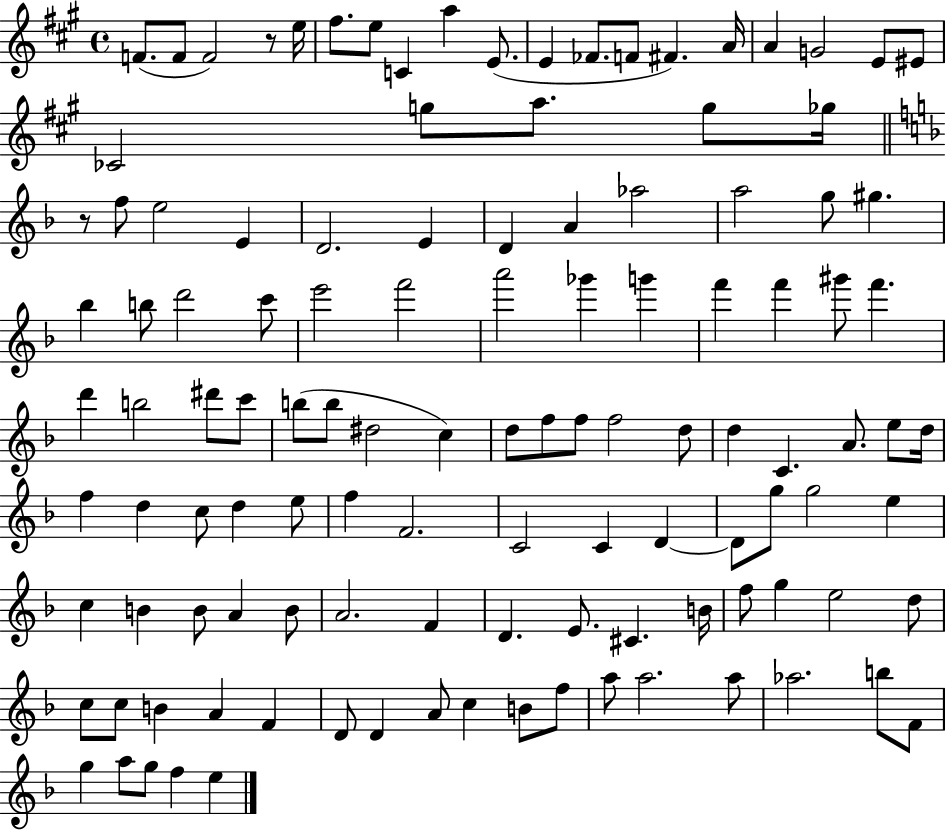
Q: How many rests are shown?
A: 2